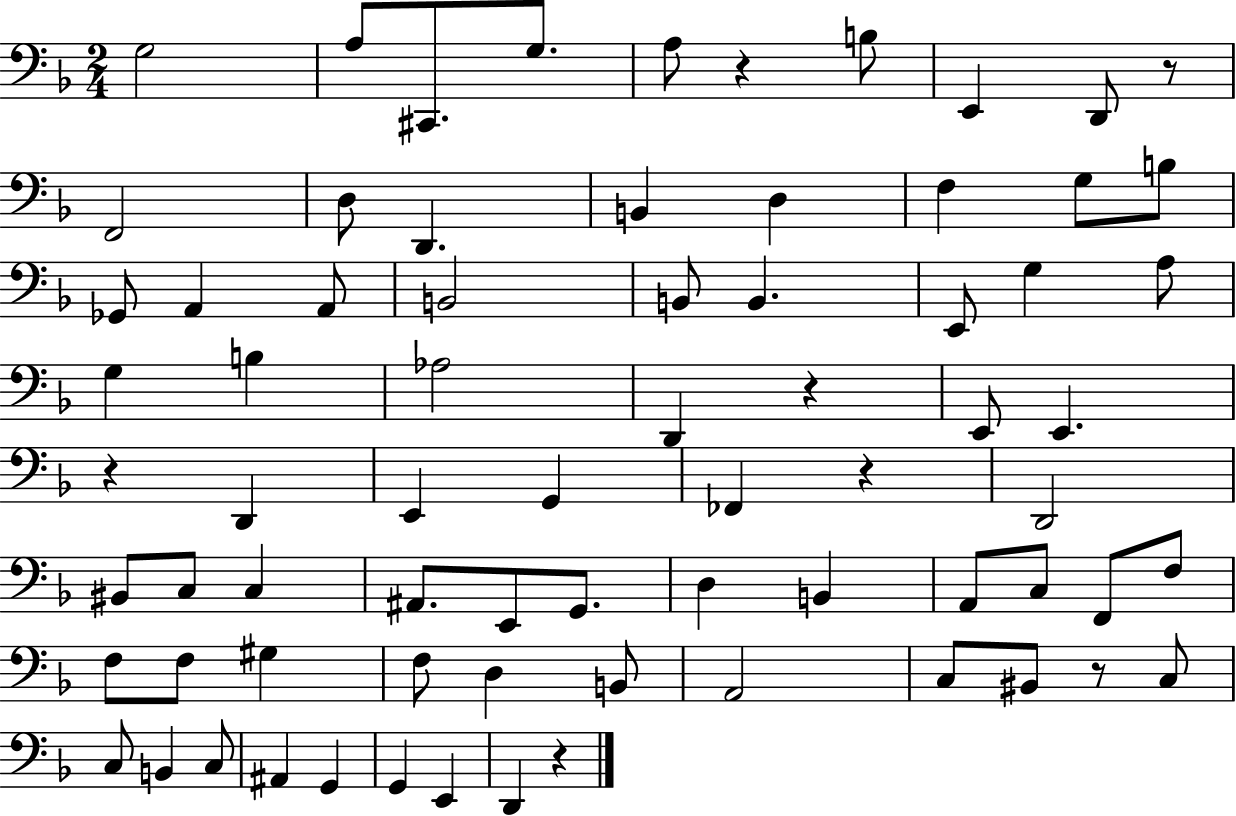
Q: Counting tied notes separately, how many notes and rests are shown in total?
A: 73